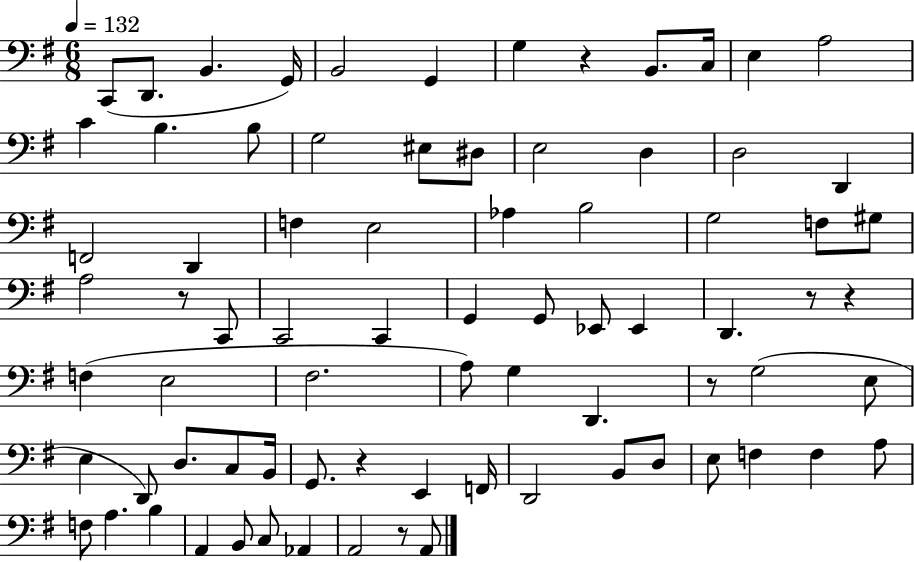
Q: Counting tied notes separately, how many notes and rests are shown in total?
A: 78